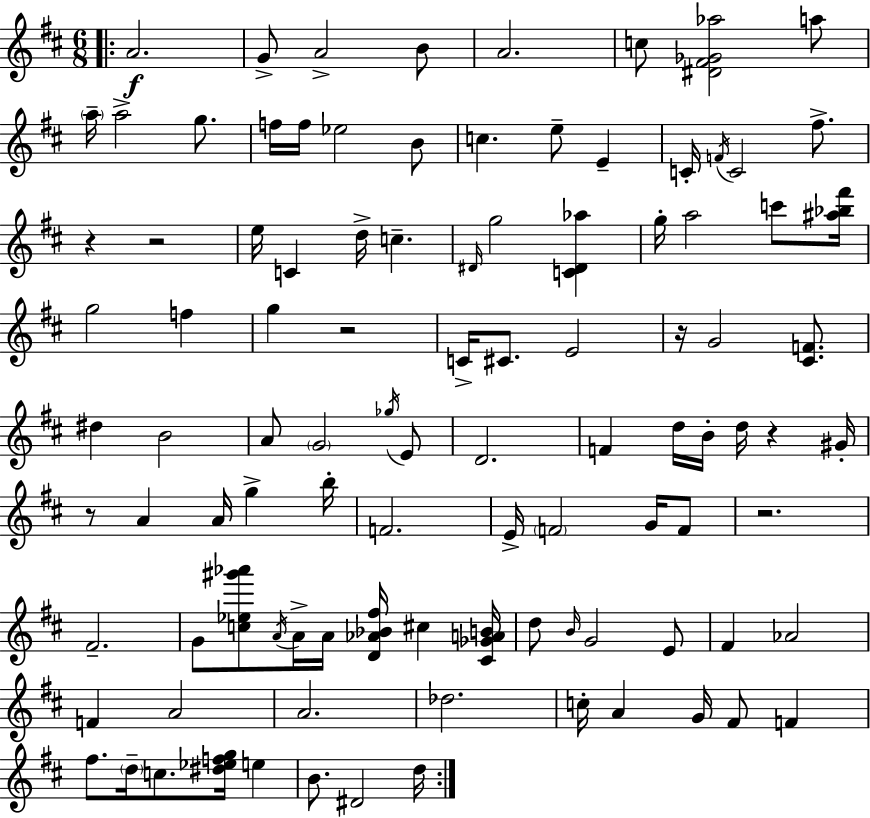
X:1
T:
M:6/8
L:1/8
K:D
|: !f!A6 | !accent!G !accent!A4 B | A6 | =c [^DF_G_a]4 =a |
!tenuto!a/2 !accent!a4 g3/2 | =f/2 =f/2 _e4 B | =c3 !tenuto!e !tenuto!E2 | .=C/2 {/=F/2} =C4 !accent!^f3/2 |
z2 z4 | e/2 =C2 !accent!d/2 !tenuto!=c3 | {^D/2} g4 [=C^D_a]2 | .g/2 a4 =c' [^a_bf']/2 |
g4 =f2 | g2 z4 | !accent!=C/2 ^C3/2 E4 | z/2 G4 [C=F]3/2 |
^d2 B4 | A G4 {/_g/2} E | D6 | =F2 d/2 .B/2 d/2 z2 .^G/2 |
z A2 A/2 !accent!g2 .b/2 | =F6 | !accent!E/2 =F4 G/2 =F | z6 |
!tenuto!F6 | G [=c_e^g'_a'] {/=A/2} !accent!=A/2 =A/2 [D_A_Bf]/2 ^c2 [^C_G=A=B]/2 | d {B/2} G4 E | F2 _A4 |
=F2 A4 | A6 | _d6 | .=c/2 A2 G/2 F =F2 |
f3/2 !tenuto!d/2 =c3/2 [^d_e=fg]/2 =e2 | B3/2 ^D4 =d/2 :|